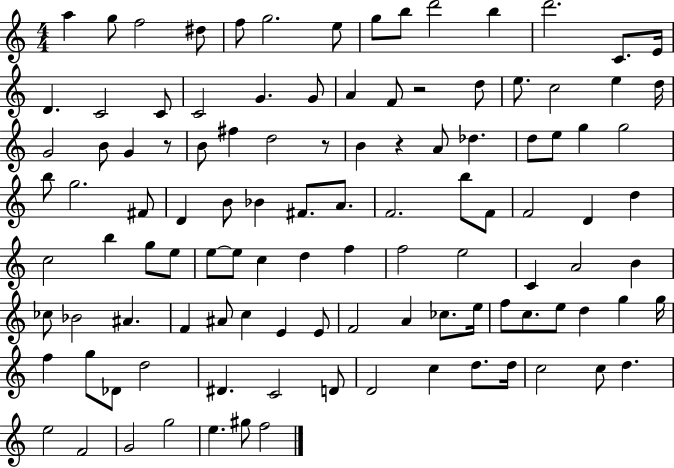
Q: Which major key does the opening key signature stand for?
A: C major